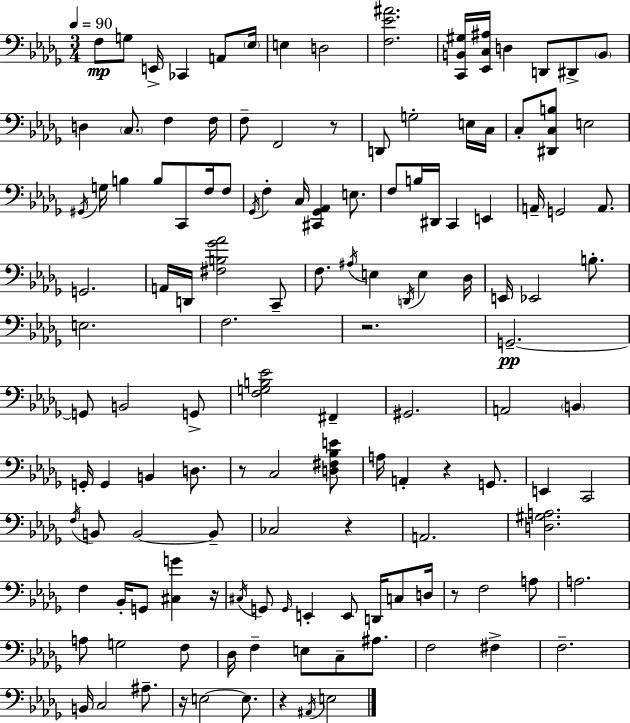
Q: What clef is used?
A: bass